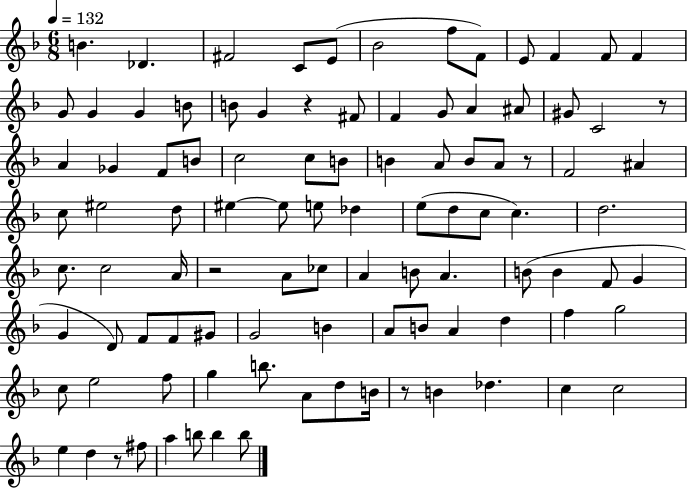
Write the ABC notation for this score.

X:1
T:
M:6/8
L:1/8
Q:1/4=132
K:F
=B3 _D3 | ^F4 C (E | B4 f F) | E F2 F F2 |
G G2 G2 =B | =B G2 z2 ^F | F2 G A2 ^A | ^G C4 z |
A2 _G2 F =B | c4 c =B | =B2 A =B A z | F4 ^A2 |
c ^e4 d | ^e2- ^e =e _d2 | (e d c c3) | d6 |
c3/2 c4 A/2 | z4 A _c | A2 =B A3 | (=B =B2 F G2 |
G2 D) F F ^G | G4 =B2 | A =B A2 d2 | f2 g4 |
c e4 f | g2 =b3/2 A d =B/2 | z =B2 _d3 | c2 c4 |
e2 d2 z ^f | a2 =b =b2 =b |]